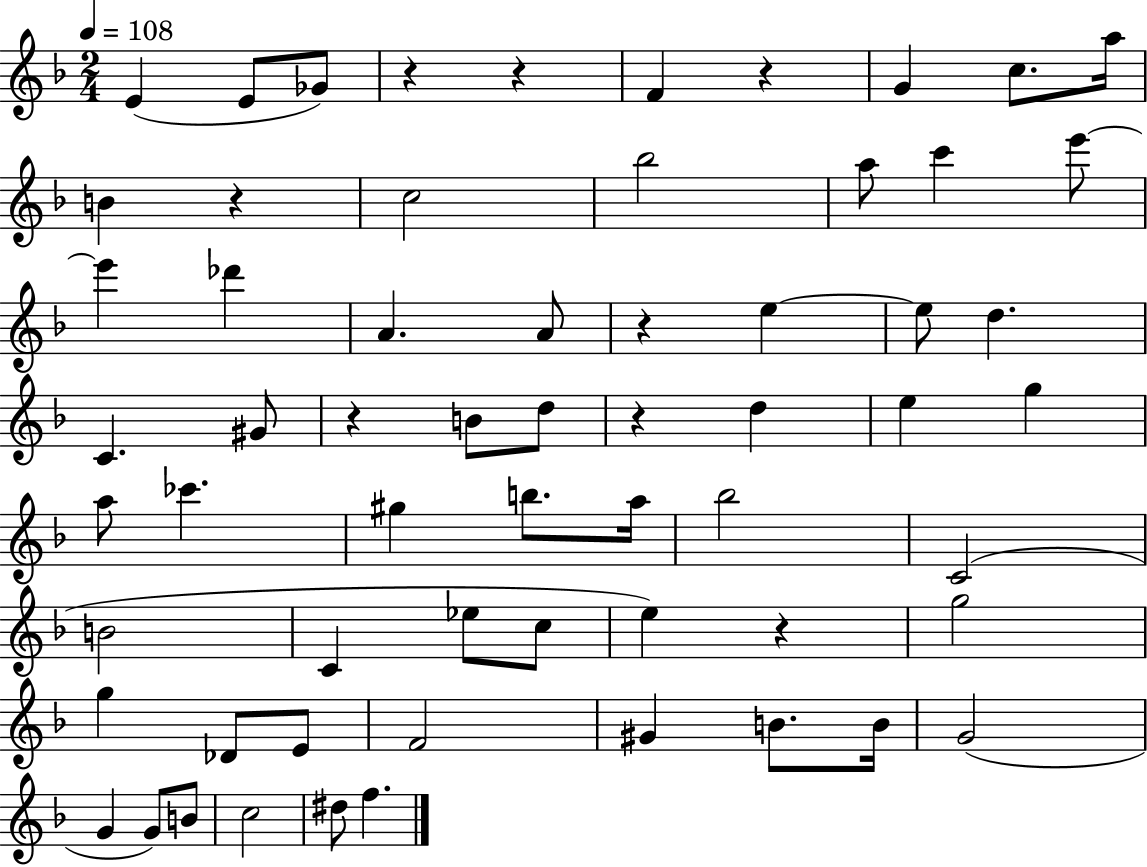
{
  \clef treble
  \numericTimeSignature
  \time 2/4
  \key f \major
  \tempo 4 = 108
  e'4( e'8 ges'8) | r4 r4 | f'4 r4 | g'4 c''8. a''16 | \break b'4 r4 | c''2 | bes''2 | a''8 c'''4 e'''8~ | \break e'''4 des'''4 | a'4. a'8 | r4 e''4~ | e''8 d''4. | \break c'4. gis'8 | r4 b'8 d''8 | r4 d''4 | e''4 g''4 | \break a''8 ces'''4. | gis''4 b''8. a''16 | bes''2 | c'2( | \break b'2 | c'4 ees''8 c''8 | e''4) r4 | g''2 | \break g''4 des'8 e'8 | f'2 | gis'4 b'8. b'16 | g'2( | \break g'4 g'8) b'8 | c''2 | dis''8 f''4. | \bar "|."
}